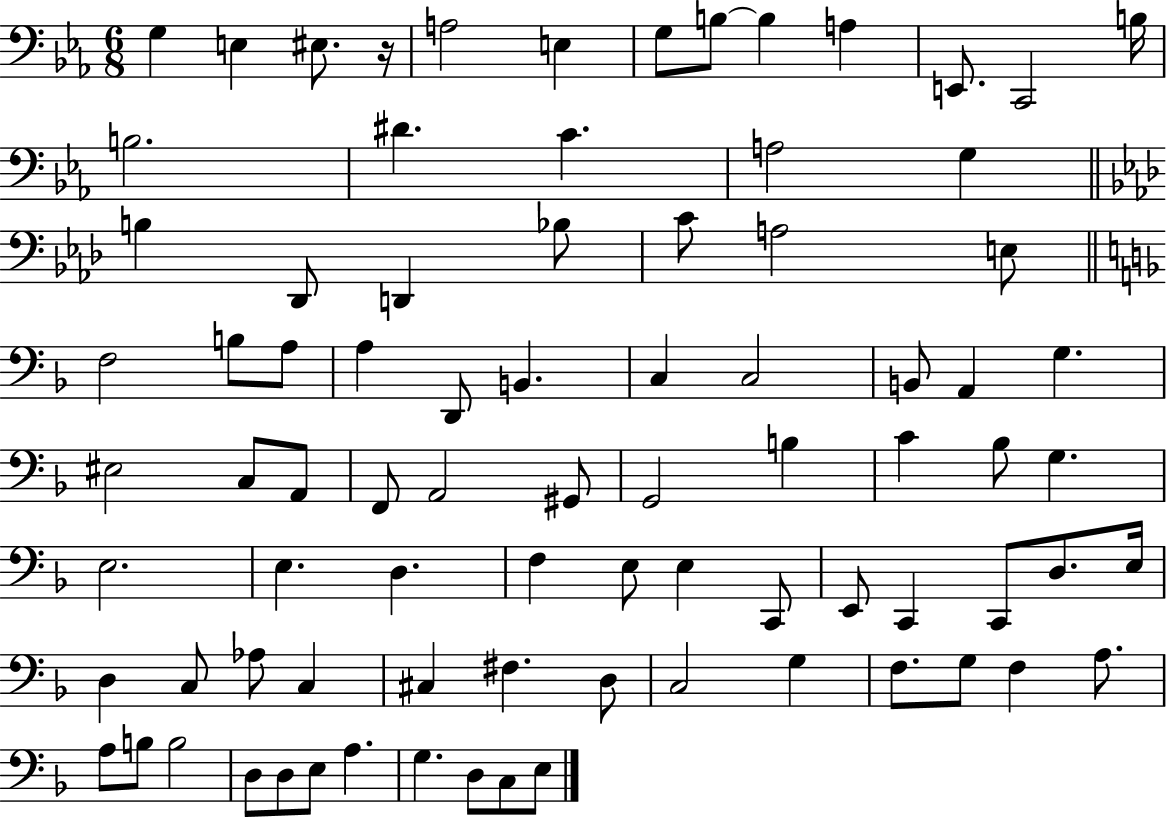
G3/q E3/q E#3/e. R/s A3/h E3/q G3/e B3/e B3/q A3/q E2/e. C2/h B3/s B3/h. D#4/q. C4/q. A3/h G3/q B3/q Db2/e D2/q Bb3/e C4/e A3/h E3/e F3/h B3/e A3/e A3/q D2/e B2/q. C3/q C3/h B2/e A2/q G3/q. E#3/h C3/e A2/e F2/e A2/h G#2/e G2/h B3/q C4/q Bb3/e G3/q. E3/h. E3/q. D3/q. F3/q E3/e E3/q C2/e E2/e C2/q C2/e D3/e. E3/s D3/q C3/e Ab3/e C3/q C#3/q F#3/q. D3/e C3/h G3/q F3/e. G3/e F3/q A3/e. A3/e B3/e B3/h D3/e D3/e E3/e A3/q. G3/q. D3/e C3/e E3/e